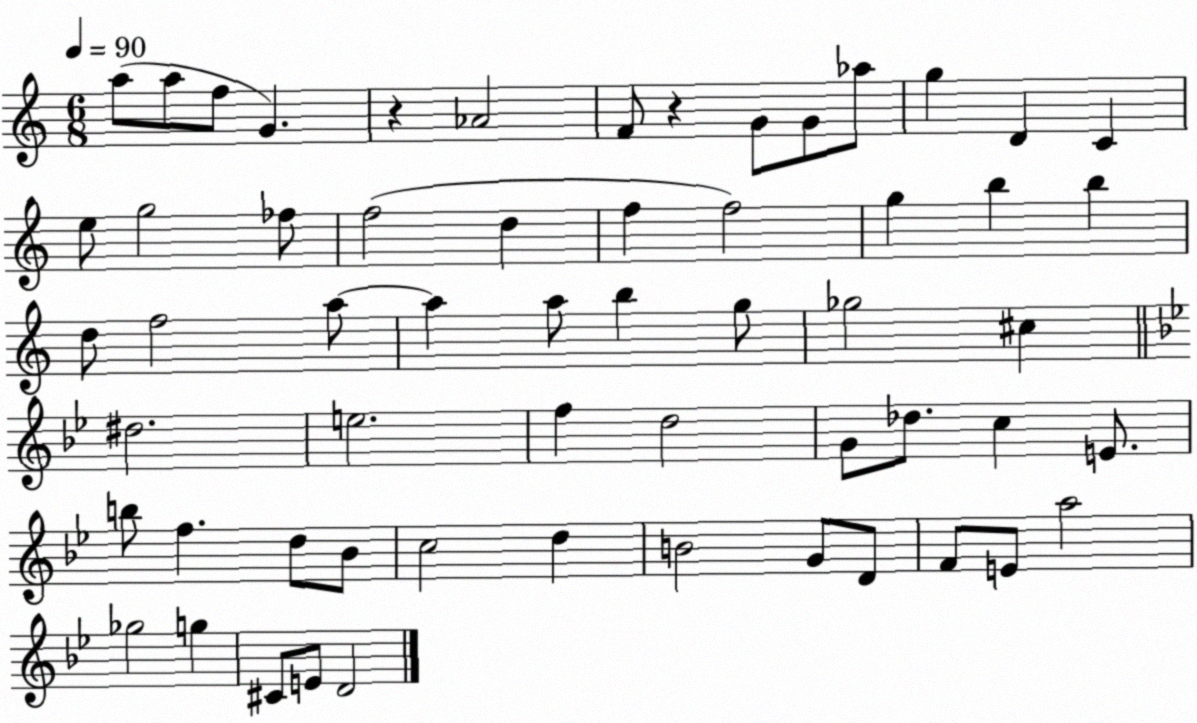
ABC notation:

X:1
T:
M:6/8
L:1/8
Q:1/4=90
K:C
(a a f G3) | z2 _A4 | F z2 G G _a | g2 D2 C2 |
e g4 _f | (f4 d2 | f2 f4) | g2 b2 b2 |
d f4 a- | a2 a b2 g | _g4 ^c2 ||
K:Bb
^d6 | =e6 | f2 d4 | G _d3/2 c2 =E3/2 |
=b f3 d _B | c4 d2 | =B4 G D | F =E a4 |
_g4 =g2 | ^C =E D4 |]